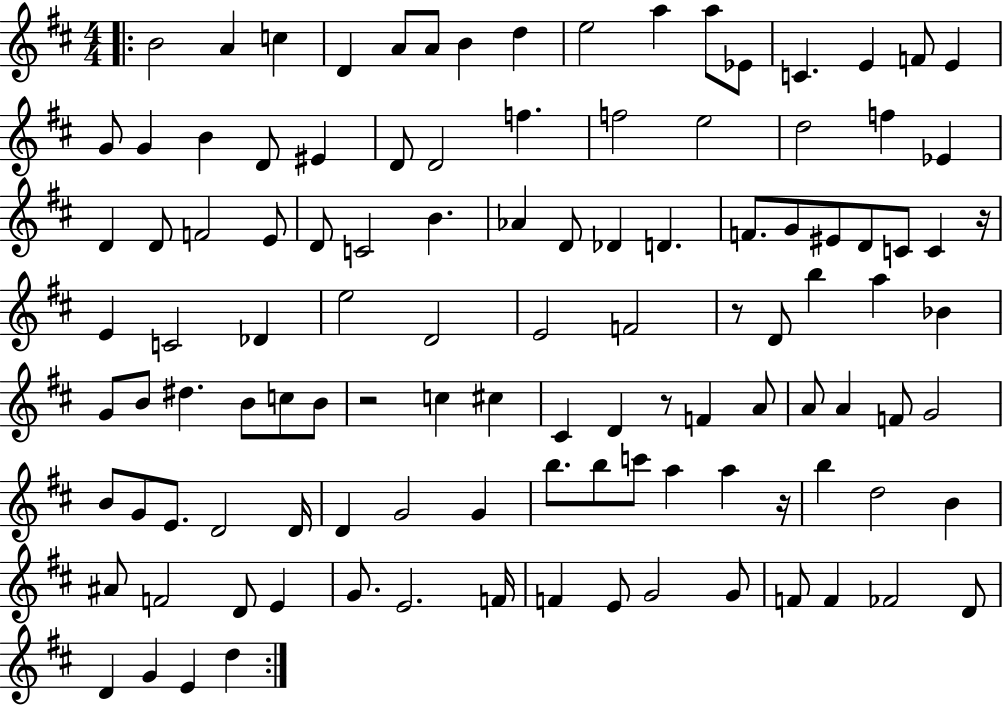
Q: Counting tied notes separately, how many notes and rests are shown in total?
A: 113